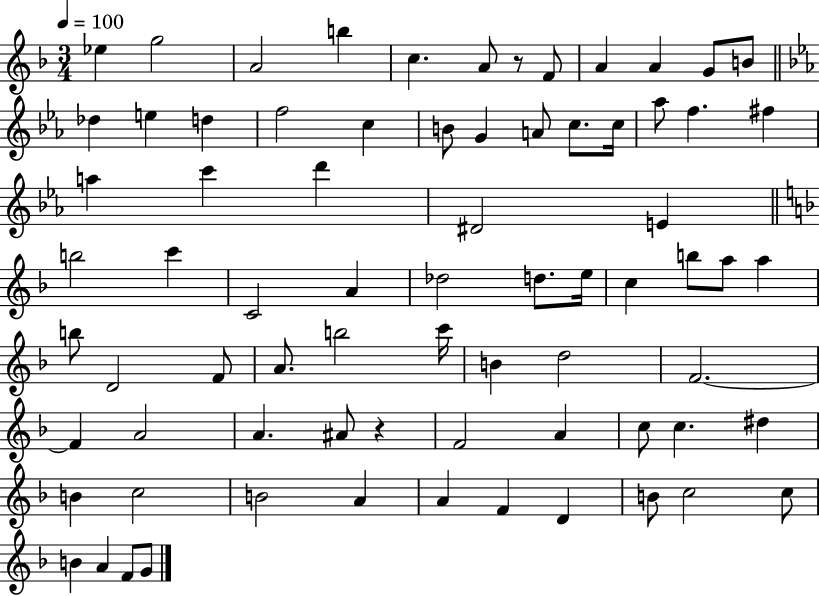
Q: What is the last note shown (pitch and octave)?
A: G4